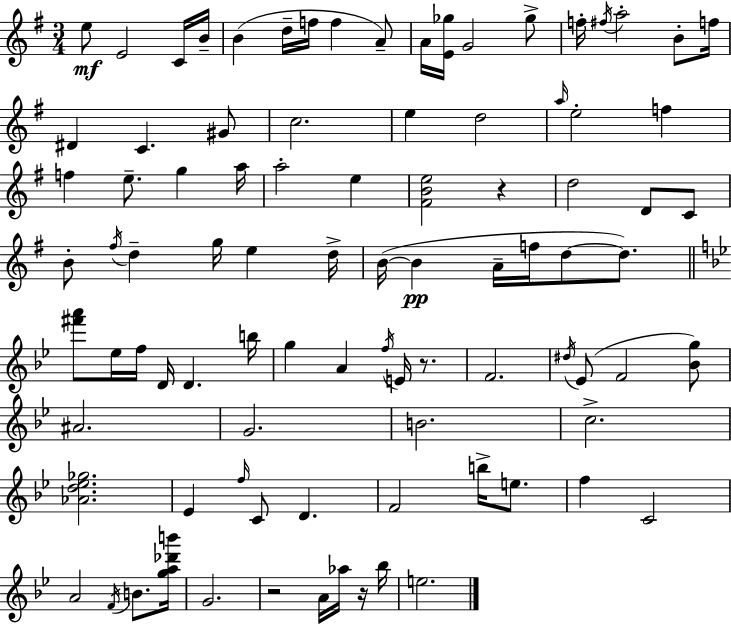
{
  \clef treble
  \numericTimeSignature
  \time 3/4
  \key e \minor
  e''8\mf e'2 c'16 b'16-- | b'4( d''16-- f''16 f''4 a'8--) | a'16 <e' ges''>16 g'2 ges''8-> | f''16-. \acciaccatura { fis''16 } a''2-. b'8-. f''16 | \break dis'4 c'4. gis'8 | c''2. | e''4 d''2 | \grace { a''16 } e''2-. f''4 | \break f''4 e''8.-- g''4 a''16 | a''2-. e''4 | <fis' b' e''>2 r4 | d''2 d'8 c'8 | \break b'8-. \acciaccatura { fis''16 } d''4-- g''16 e''4 d''16-> | b'16~( b'4\pp a'16-- f''16 d''8~ d''8.) | \bar "||" \break \key bes \major <fis''' a'''>8 ees''16 f''16 d'16 d'4. b''16 | g''4 a'4 \acciaccatura { f''16 } e'16 r8. | f'2. | \acciaccatura { dis''16 } ees'8( f'2 <bes' g''>8) | \break ais'2. | g'2. | b'2. | c''2.-> | \break <aes' d'' ees'' ges''>2. | ees'4 \grace { f''16 } c'8 d'4. | f'2 b''16-> e''8. | f''4 c'2 | \break a'2 \acciaccatura { f'16 } b'8. <g'' a'' des''' b'''>16 | g'2. | r2 a'16 aes''16 r16 bes''16 | e''2. | \break \bar "|."
}